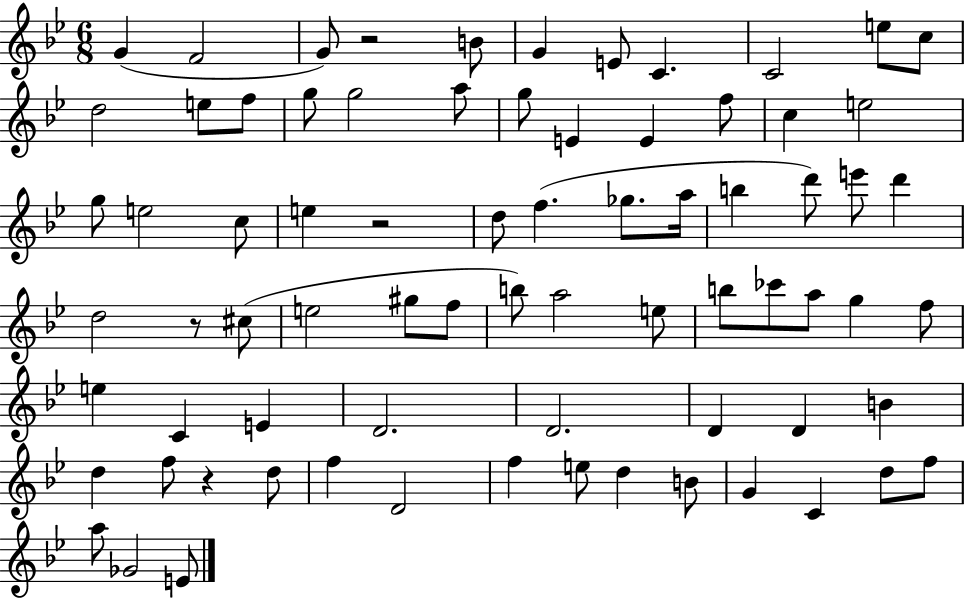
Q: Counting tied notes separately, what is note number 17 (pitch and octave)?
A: G5